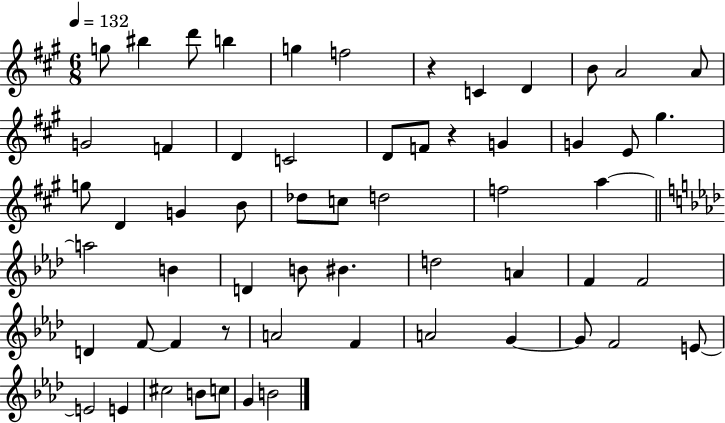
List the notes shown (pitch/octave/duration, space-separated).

G5/e B#5/q D6/e B5/q G5/q F5/h R/q C4/q D4/q B4/e A4/h A4/e G4/h F4/q D4/q C4/h D4/e F4/e R/q G4/q G4/q E4/e G#5/q. G5/e D4/q G4/q B4/e Db5/e C5/e D5/h F5/h A5/q A5/h B4/q D4/q B4/e B#4/q. D5/h A4/q F4/q F4/h D4/q F4/e F4/q R/e A4/h F4/q A4/h G4/q G4/e F4/h E4/e E4/h E4/q C#5/h B4/e C5/e G4/q B4/h